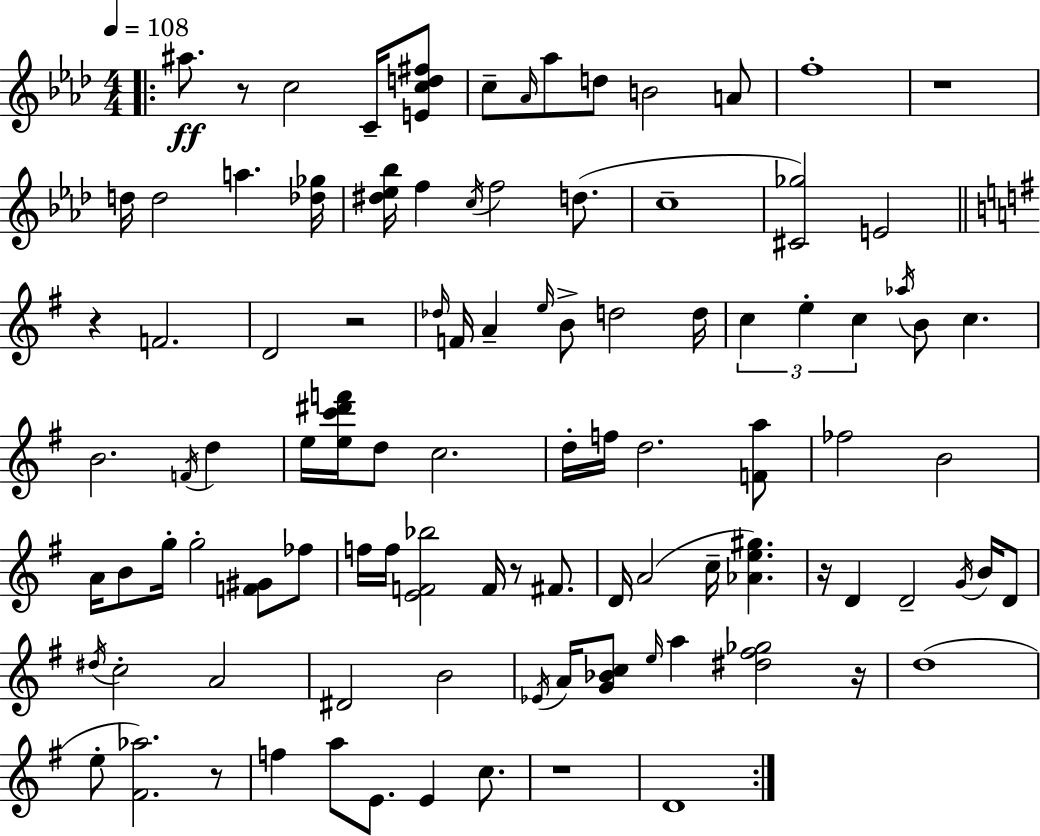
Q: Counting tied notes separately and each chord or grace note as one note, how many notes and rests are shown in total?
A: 100